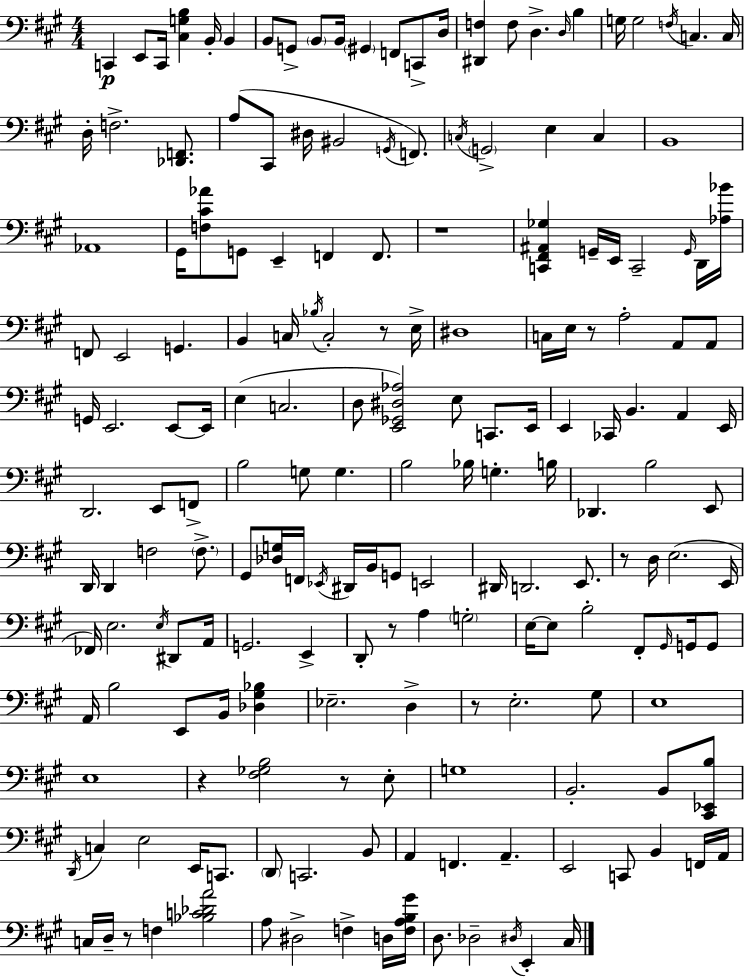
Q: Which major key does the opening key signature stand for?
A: A major